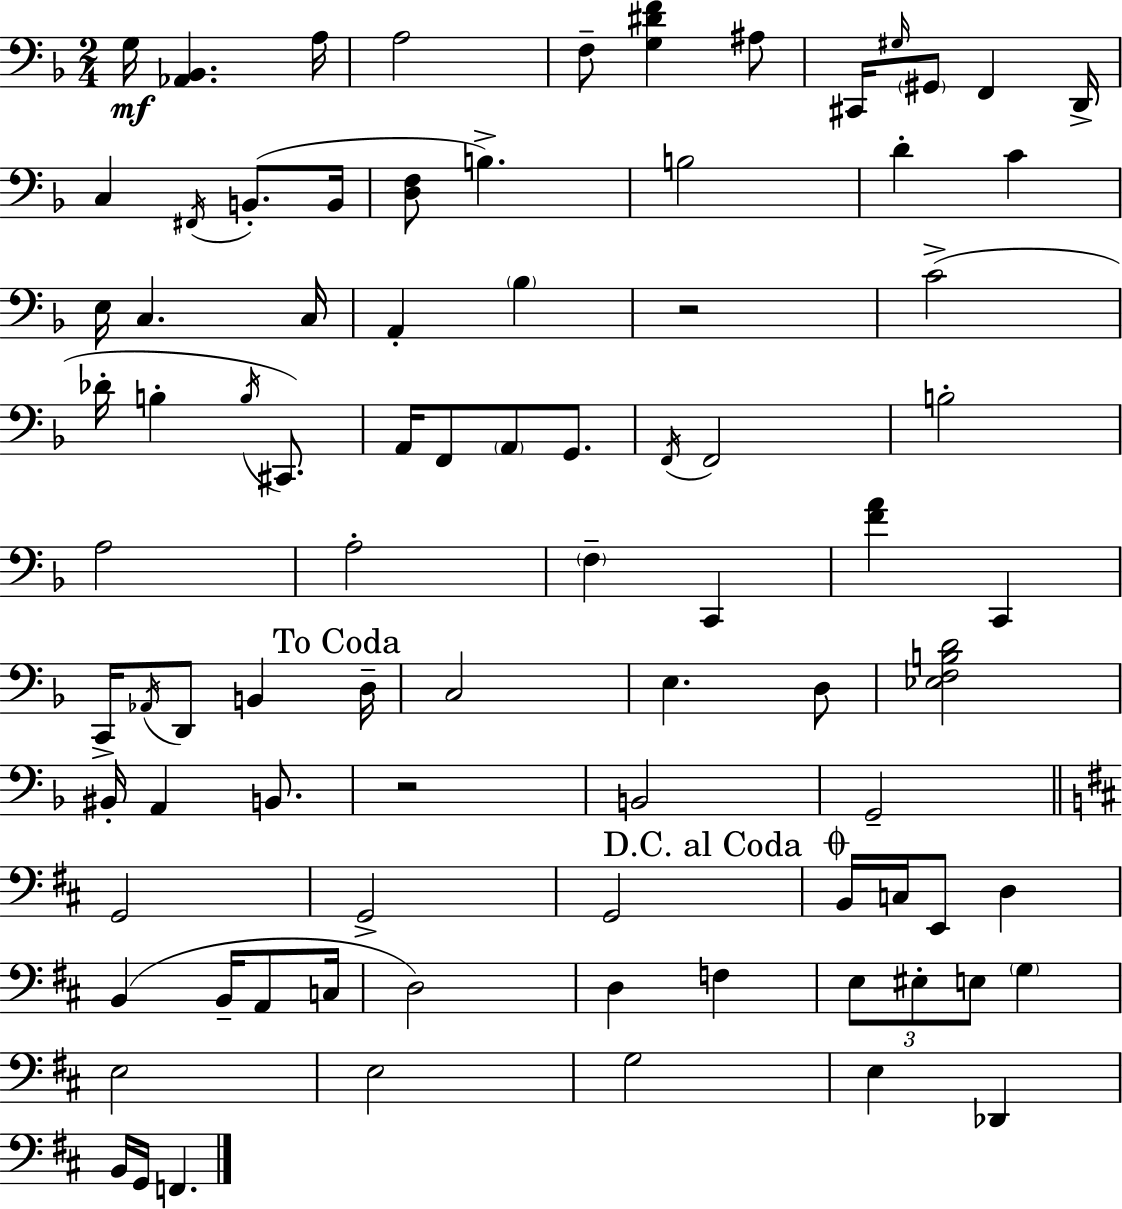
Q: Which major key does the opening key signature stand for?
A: F major